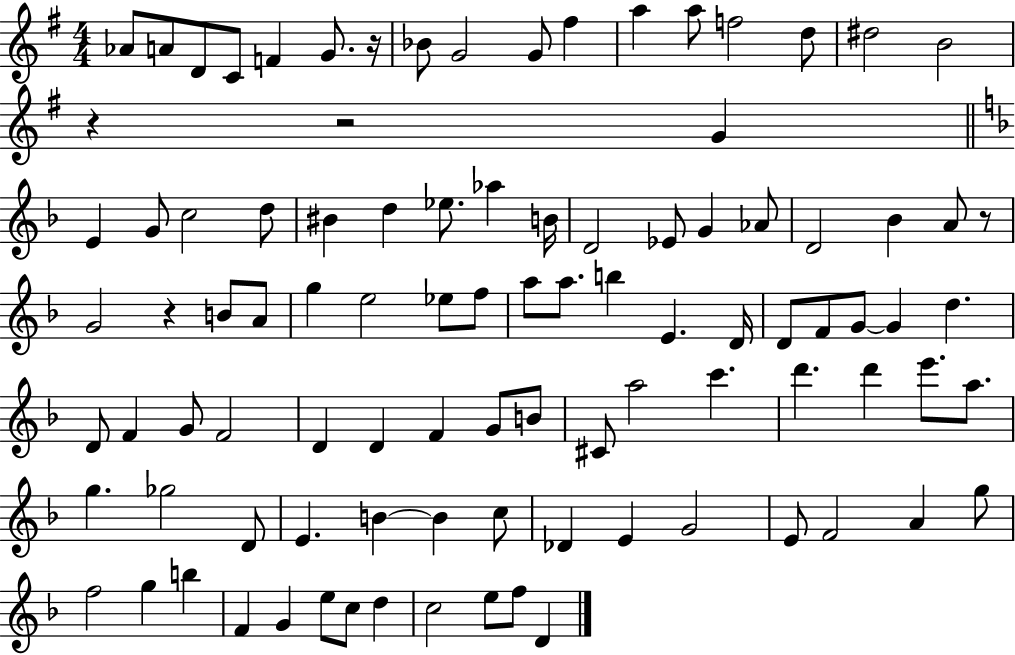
{
  \clef treble
  \numericTimeSignature
  \time 4/4
  \key g \major
  aes'8 a'8 d'8 c'8 f'4 g'8. r16 | bes'8 g'2 g'8 fis''4 | a''4 a''8 f''2 d''8 | dis''2 b'2 | \break r4 r2 g'4 | \bar "||" \break \key f \major e'4 g'8 c''2 d''8 | bis'4 d''4 ees''8. aes''4 b'16 | d'2 ees'8 g'4 aes'8 | d'2 bes'4 a'8 r8 | \break g'2 r4 b'8 a'8 | g''4 e''2 ees''8 f''8 | a''8 a''8. b''4 e'4. d'16 | d'8 f'8 g'8~ g'4 d''4. | \break d'8 f'4 g'8 f'2 | d'4 d'4 f'4 g'8 b'8 | cis'8 a''2 c'''4. | d'''4. d'''4 e'''8. a''8. | \break g''4. ges''2 d'8 | e'4. b'4~ b'4 c''8 | des'4 e'4 g'2 | e'8 f'2 a'4 g''8 | \break f''2 g''4 b''4 | f'4 g'4 e''8 c''8 d''4 | c''2 e''8 f''8 d'4 | \bar "|."
}